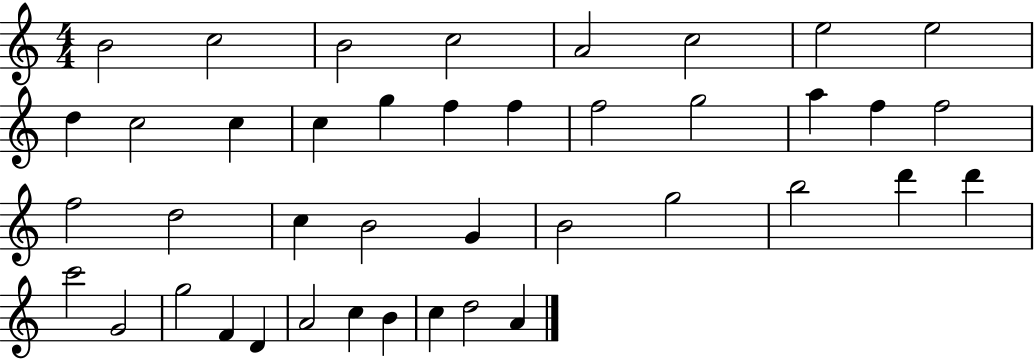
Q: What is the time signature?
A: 4/4